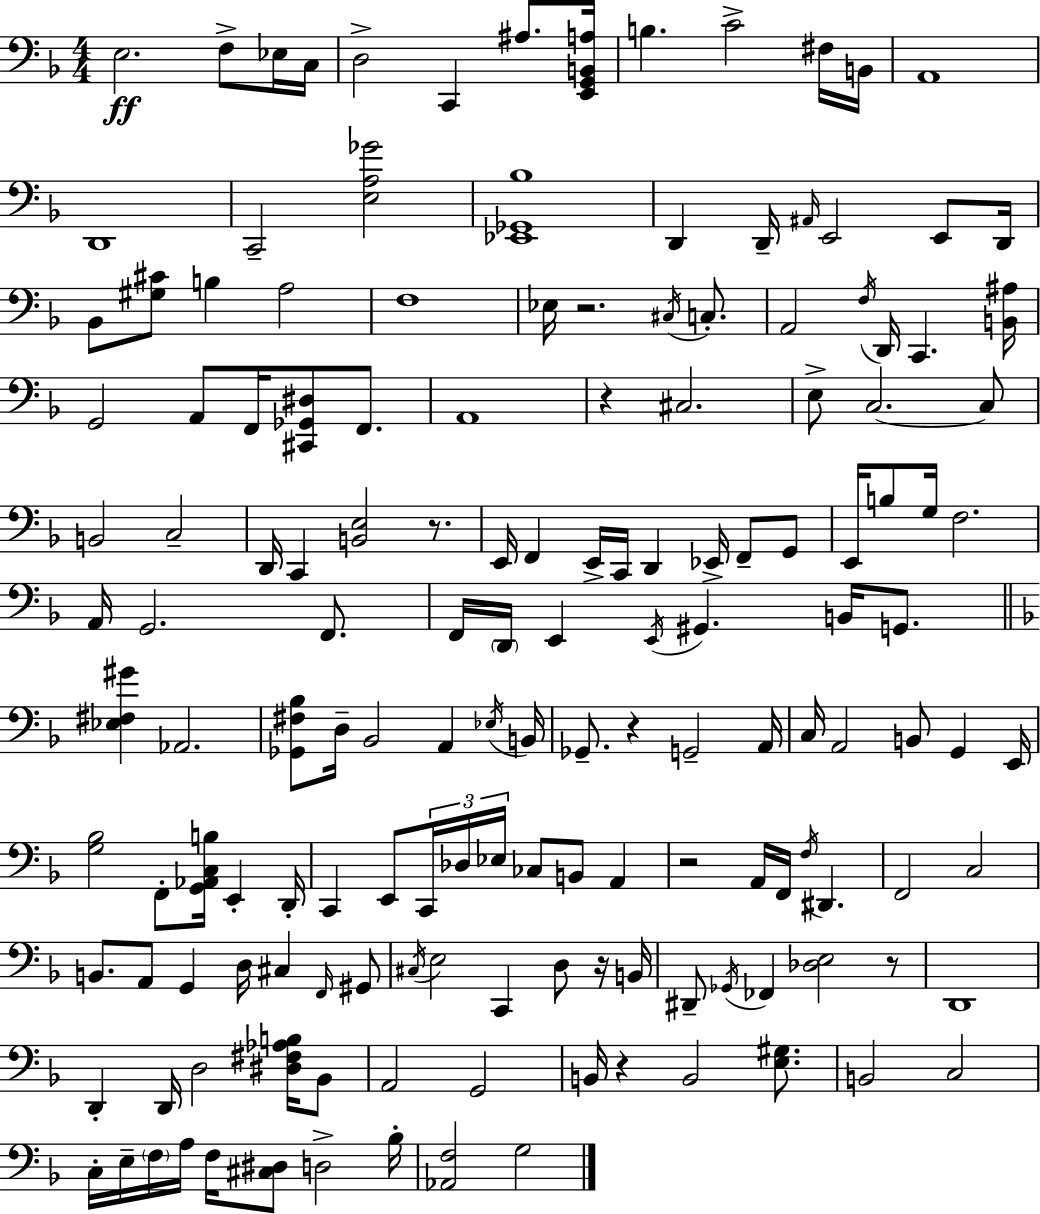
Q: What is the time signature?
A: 4/4